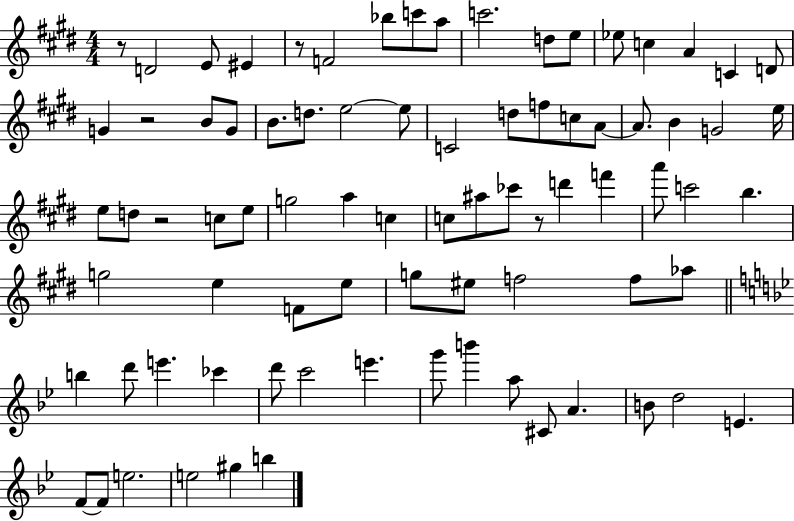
R/e D4/h E4/e E#4/q R/e F4/h Bb5/e C6/e A5/e C6/h. D5/e E5/e Eb5/e C5/q A4/q C4/q D4/e G4/q R/h B4/e G4/e B4/e. D5/e. E5/h E5/e C4/h D5/e F5/e C5/e A4/e A4/e. B4/q G4/h E5/s E5/e D5/e R/h C5/e E5/e G5/h A5/q C5/q C5/e A#5/e Cb6/e R/e D6/q F6/q A6/e C6/h B5/q. G5/h E5/q F4/e E5/e G5/e E#5/e F5/h F5/e Ab5/e B5/q D6/e E6/q. Cb6/q D6/e C6/h E6/q. G6/e B6/q A5/e C#4/e A4/q. B4/e D5/h E4/q. F4/e F4/e E5/h. E5/h G#5/q B5/q